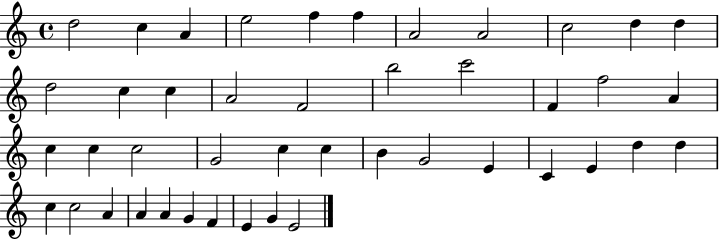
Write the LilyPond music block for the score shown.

{
  \clef treble
  \time 4/4
  \defaultTimeSignature
  \key c \major
  d''2 c''4 a'4 | e''2 f''4 f''4 | a'2 a'2 | c''2 d''4 d''4 | \break d''2 c''4 c''4 | a'2 f'2 | b''2 c'''2 | f'4 f''2 a'4 | \break c''4 c''4 c''2 | g'2 c''4 c''4 | b'4 g'2 e'4 | c'4 e'4 d''4 d''4 | \break c''4 c''2 a'4 | a'4 a'4 g'4 f'4 | e'4 g'4 e'2 | \bar "|."
}